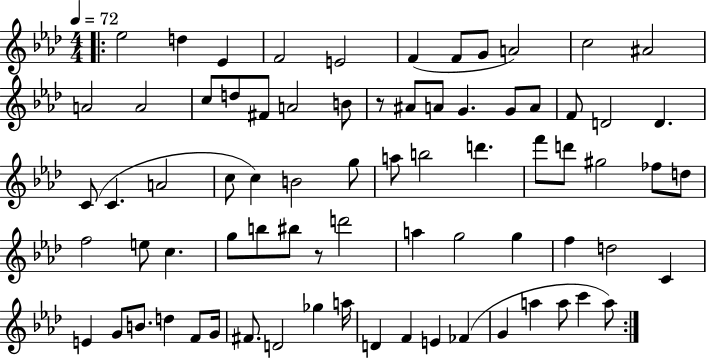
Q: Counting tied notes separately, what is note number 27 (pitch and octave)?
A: C4